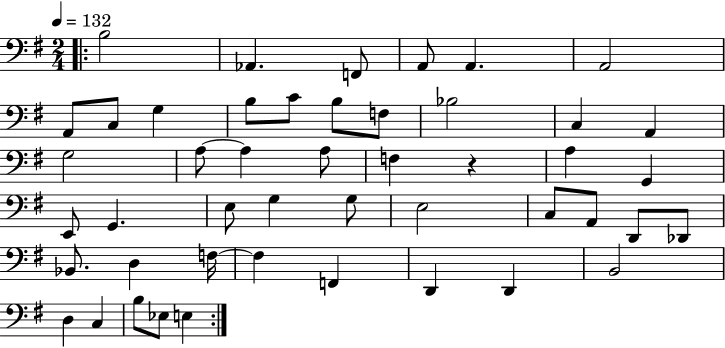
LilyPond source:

{
  \clef bass
  \numericTimeSignature
  \time 2/4
  \key g \major
  \tempo 4 = 132
  \repeat volta 2 { \bar ".|:" b2 | aes,4. f,8 | a,8 a,4. | a,2 | \break a,8 c8 g4 | b8 c'8 b8 f8 | bes2 | c4 a,4 | \break g2 | a8~ a4 a8 | f4 r4 | a4 g,4 | \break e,8 g,4. | e8 g4 g8 | e2 | c8 a,8 d,8 des,8 | \break bes,8. d4 f16~ | f4 f,4 | d,4 d,4 | b,2 | \break d4 c4 | b8 ees8 e4 | }
}